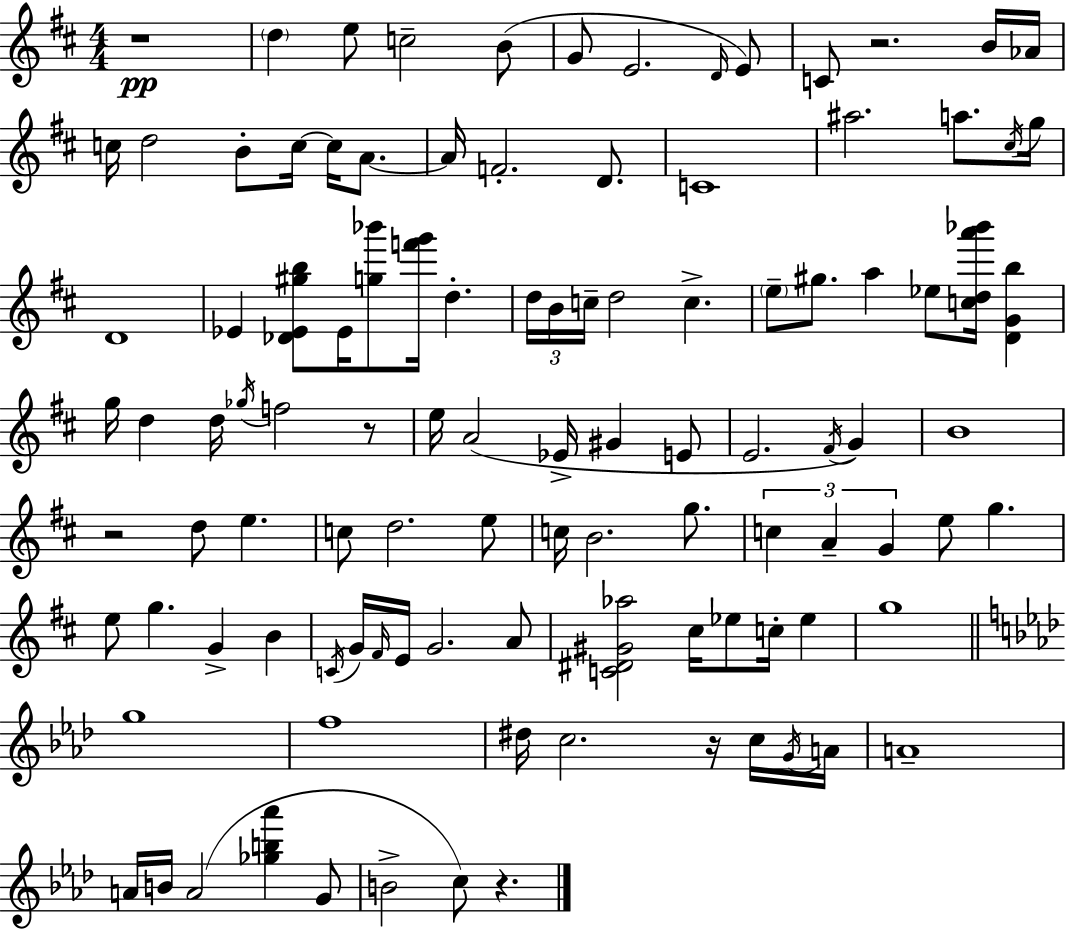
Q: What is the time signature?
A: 4/4